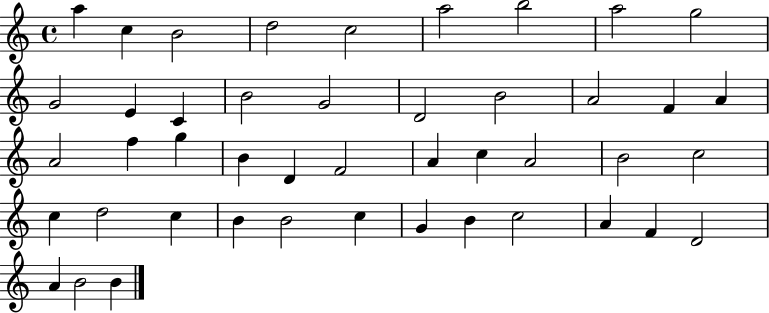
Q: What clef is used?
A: treble